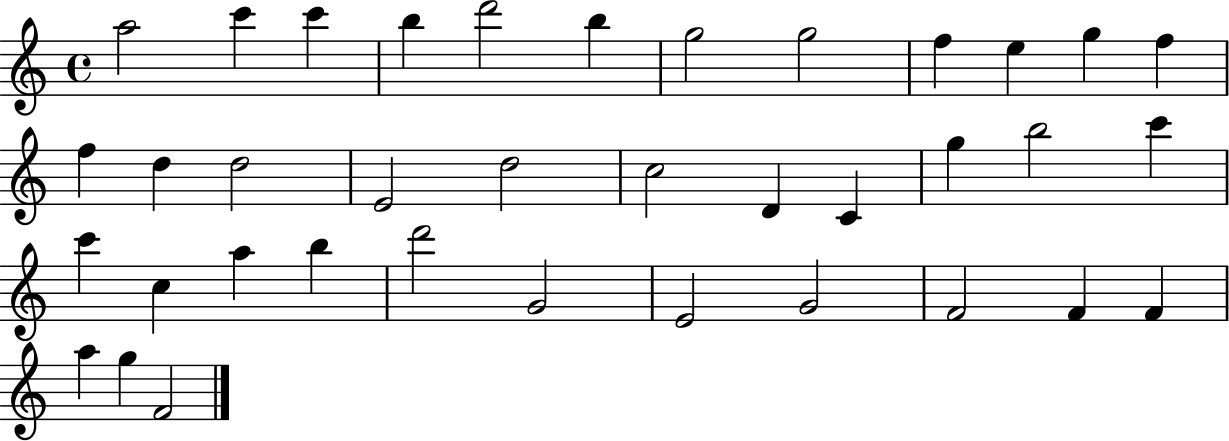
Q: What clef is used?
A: treble